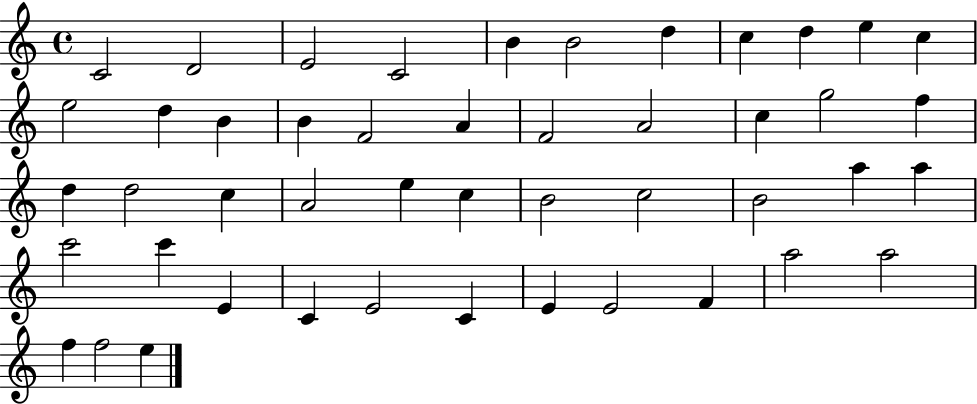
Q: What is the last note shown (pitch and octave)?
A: E5